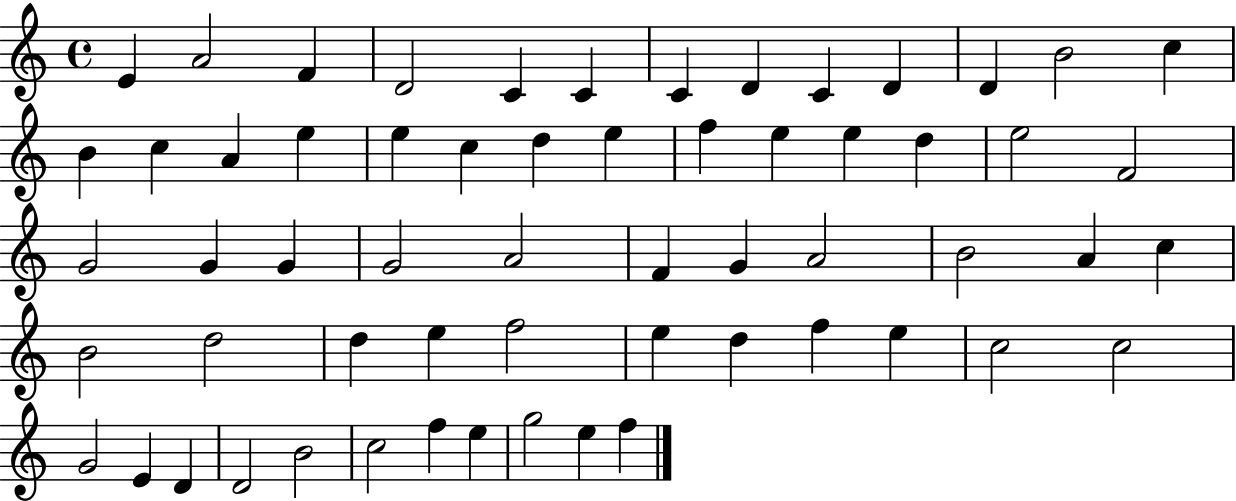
X:1
T:
M:C
L:1/8
K:C
E2 A4 F2 | D4 C2 C2 | C2 D2 C2 D2 | D2 B4 c2 |
B2 c2 A2 e2 | e2 c2 d2 e2 | f2 e2 e2 d2 | e4 F4 |
G4 G2 G2 | G4 A4 | F2 G2 A4 | B4 A2 c2 |
B4 d4 | d2 e2 f4 | e2 d2 f2 e2 | c4 c4 |
G4 E2 D2 | D4 B4 | c4 f2 e2 | g4 e2 f2 |]